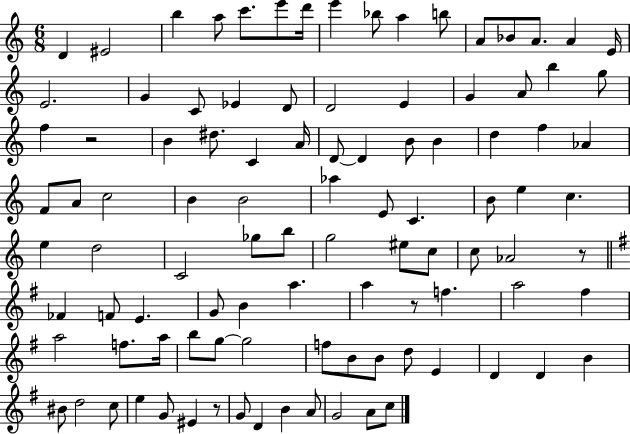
{
  \clef treble
  \numericTimeSignature
  \time 6/8
  \key c \major
  d'4 eis'2 | b''4 a''8 c'''8. e'''8 d'''16 | e'''4 bes''8 a''4 b''8 | a'8 bes'8 a'8. a'4 e'16 | \break e'2. | g'4 c'8 ees'4 d'8 | d'2 e'4 | g'4 a'8 b''4 g''8 | \break f''4 r2 | b'4 dis''8. c'4 a'16 | d'8~ d'4 b'8 b'4 | d''4 f''4 aes'4 | \break f'8 a'8 c''2 | b'4 b'2 | aes''4 e'8 c'4. | b'8 e''4 c''4. | \break e''4 d''2 | c'2 ges''8 b''8 | g''2 eis''8 c''8 | c''8 aes'2 r8 | \break \bar "||" \break \key g \major fes'4 f'8 e'4. | g'8 b'4 a''4. | a''4 r8 f''4. | a''2 fis''4 | \break a''2 f''8. a''16 | b''8 g''8~ g''2 | f''8 b'8 b'8 d''8 e'4 | d'4 d'4 b'4 | \break bis'8 d''2 c''8 | e''4 g'8 eis'4 r8 | g'8 d'4 b'4 a'8 | g'2 a'8 c''8 | \break \bar "|."
}